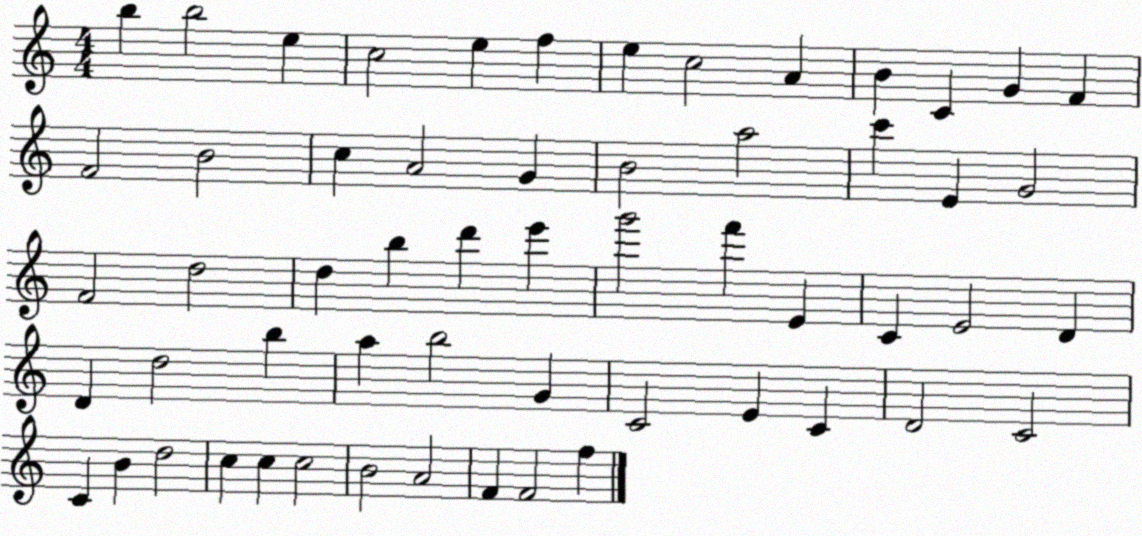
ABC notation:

X:1
T:
M:4/4
L:1/8
K:C
b2 b4 e2 | c4 e2 f2 | e2 c4 A2 | B2 C2 G2 F2 |
F4 B4 | c2 A4 G2 | B4 a4 | c'2 E2 G4 |
F4 d4 | d2 b2 d'2 e'2 | g'4 f'2 E2 | C2 E4 D2 |
D2 d4 b2 | a2 b4 G2 | C4 E2 C2 | D4 C4 |
C2 B2 d4 | c2 c2 c4 | B4 A4 | F2 F4 f2 |]